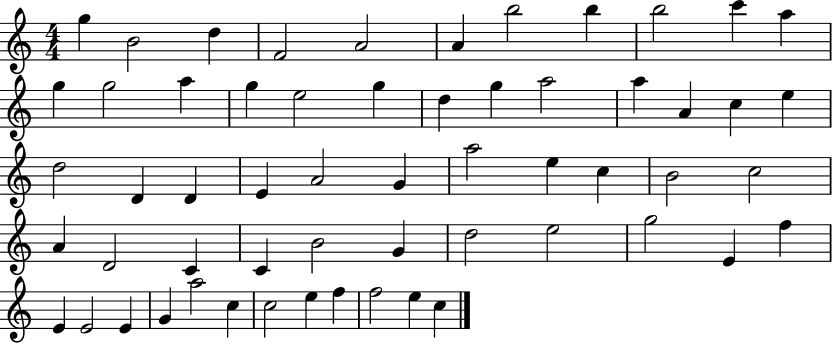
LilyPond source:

{
  \clef treble
  \numericTimeSignature
  \time 4/4
  \key c \major
  g''4 b'2 d''4 | f'2 a'2 | a'4 b''2 b''4 | b''2 c'''4 a''4 | \break g''4 g''2 a''4 | g''4 e''2 g''4 | d''4 g''4 a''2 | a''4 a'4 c''4 e''4 | \break d''2 d'4 d'4 | e'4 a'2 g'4 | a''2 e''4 c''4 | b'2 c''2 | \break a'4 d'2 c'4 | c'4 b'2 g'4 | d''2 e''2 | g''2 e'4 f''4 | \break e'4 e'2 e'4 | g'4 a''2 c''4 | c''2 e''4 f''4 | f''2 e''4 c''4 | \break \bar "|."
}